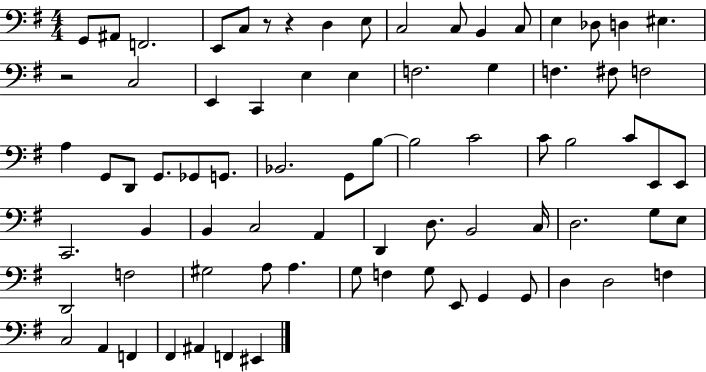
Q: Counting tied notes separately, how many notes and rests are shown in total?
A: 77